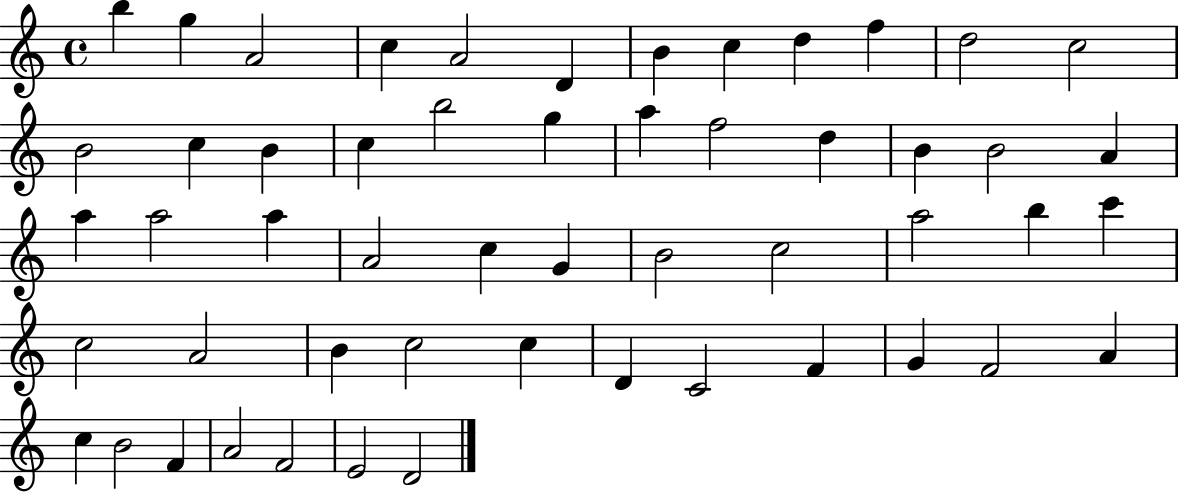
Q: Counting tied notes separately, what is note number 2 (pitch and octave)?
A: G5